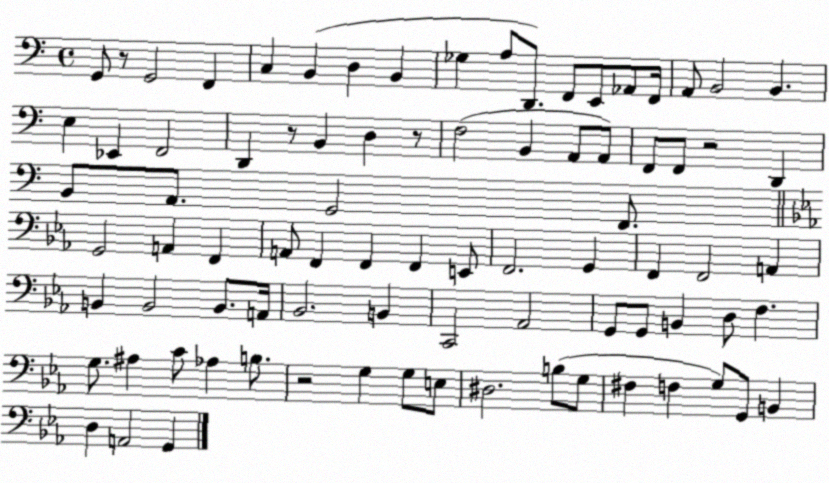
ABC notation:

X:1
T:
M:C
L:1/8
K:C clef=bass
G,, z G,,4 F,,2 | C,2 (B,,2 D,2 B,,2 | _G,2 A, D,,3/2) F,, E,, _A,, F,,/2 | A,, B,,4 B,,3 |
E,2 _E,,2 F,,4 | D,,2 z B,,2 D,2 z | (F,4 B,,2 A,, A,,) | F,, F,, z4 D,,2 |
B,, A,,3/2 G,,4 F,,3/2 ||
K:Eb clef=bass
G,,4 =A,,2 F,,2 | =A,, F,,2 F,,2 F,,2 =E,, | F,,6 G,,2 | F,,2 F,,4 =A,,2 |
=B,,2 =B,,4 =B,,3/2 =A,,/2 | B,,6 =B,,2 | C,,4 A,,4 | G,, G,, =B,,2 D, F,3 |
G,3/2 ^A,2 C _A,2 =B,3/2 | z4 G,2 G, =E, | ^D,6 (=B, G, | ^F,2 =F,2 G,) G,, =B,,2 |
D,2 =A,,4 G,,2 |]